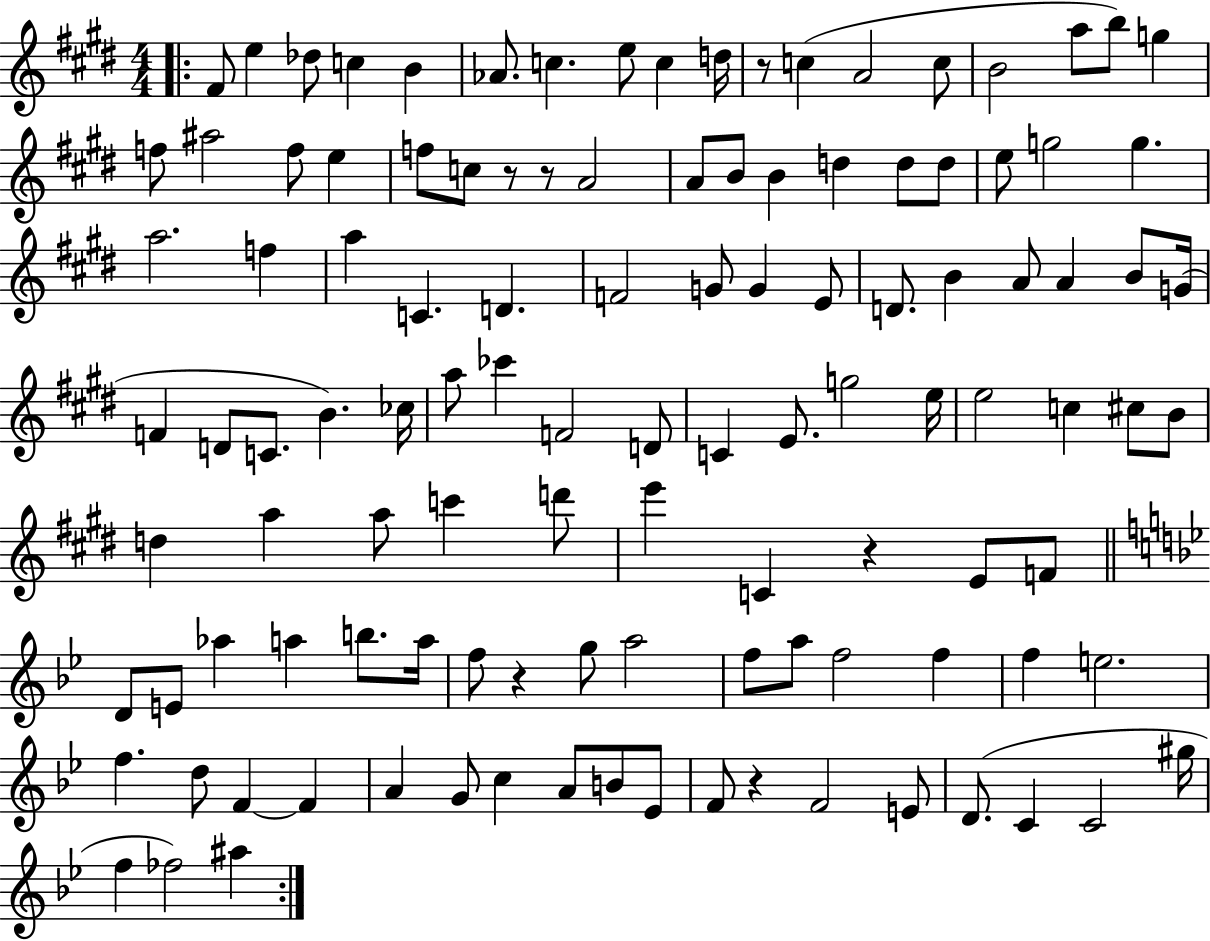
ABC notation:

X:1
T:
M:4/4
L:1/8
K:E
|: F e2 _d =c2 B2 | _A3/2 =c3 e =c2 =d/2 | z (=c2 A4 =c | B4 a b) =g2 |
=f ^a4 =f e2 | =f =c z z A4 | A B B2 =d2 =d =d | e =g4 =g3 |
a6 =f2 | a2 =C3 =D3 | =F4 =G =G2 E | =D3/2 B2 A A2 B (=G/2 |
=F2 =D =C3/2 B3) _c/2 | a _c'2 =F4 =D | =C2 E3/2 =g4 e/2 | e4 =c2 ^c B |
=d2 a2 a =c'2 =d' | e'2 =C2 z2 E =F ||
K:Bb
D =E _a2 =a2 =b3/2 =a/2 | f z2 g a4 | f a f4 f2 | f2 =e6 |
f3 d F2- F2 | A2 G c2 A =B E | F z2 F4 =E | (D3/2 C2 C4 ^g/2 |
f2 _f4) ^a2 :|